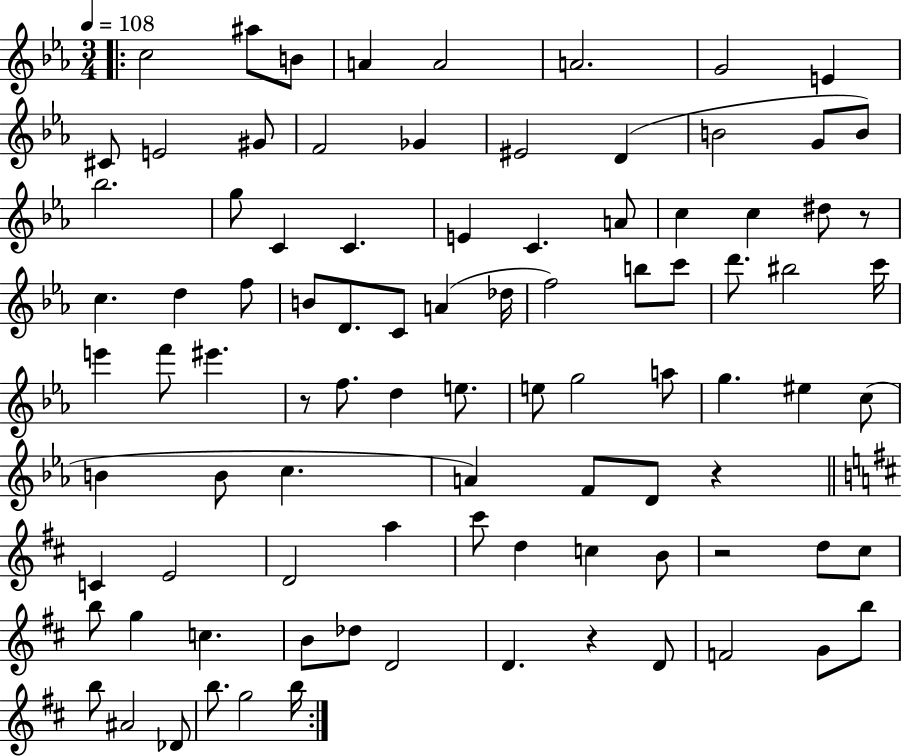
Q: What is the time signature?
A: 3/4